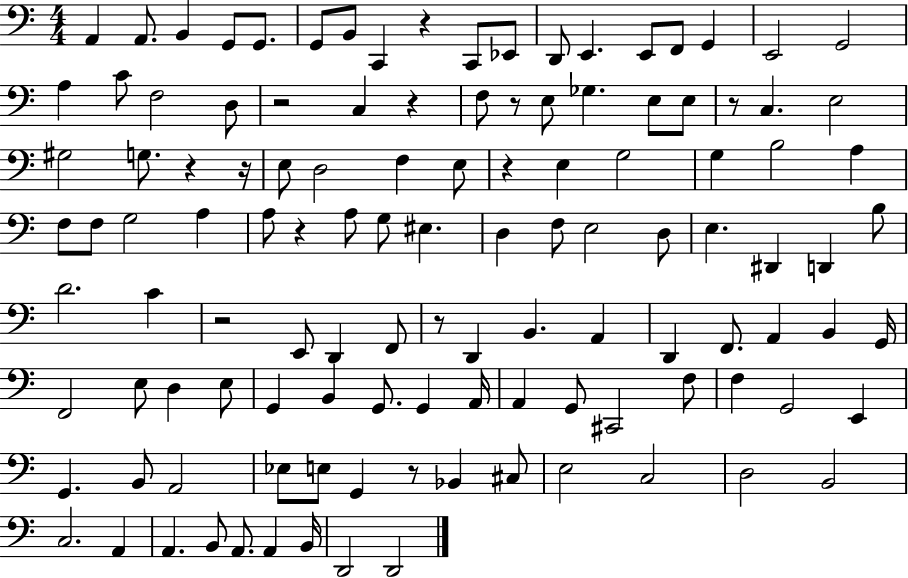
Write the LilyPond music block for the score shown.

{
  \clef bass
  \numericTimeSignature
  \time 4/4
  \key c \major
  a,4 a,8. b,4 g,8 g,8. | g,8 b,8 c,4 r4 c,8 ees,8 | d,8 e,4. e,8 f,8 g,4 | e,2 g,2 | \break a4 c'8 f2 d8 | r2 c4 r4 | f8 r8 e8 ges4. e8 e8 | r8 c4. e2 | \break gis2 g8. r4 r16 | e8 d2 f4 e8 | r4 e4 g2 | g4 b2 a4 | \break f8 f8 g2 a4 | a8 r4 a8 g8 eis4. | d4 f8 e2 d8 | e4. dis,4 d,4 b8 | \break d'2. c'4 | r2 e,8 d,4 f,8 | r8 d,4 b,4. a,4 | d,4 f,8. a,4 b,4 g,16 | \break f,2 e8 d4 e8 | g,4 b,4 g,8. g,4 a,16 | a,4 g,8 cis,2 f8 | f4 g,2 e,4 | \break g,4. b,8 a,2 | ees8 e8 g,4 r8 bes,4 cis8 | e2 c2 | d2 b,2 | \break c2. a,4 | a,4. b,8 a,8. a,4 b,16 | d,2 d,2 | \bar "|."
}